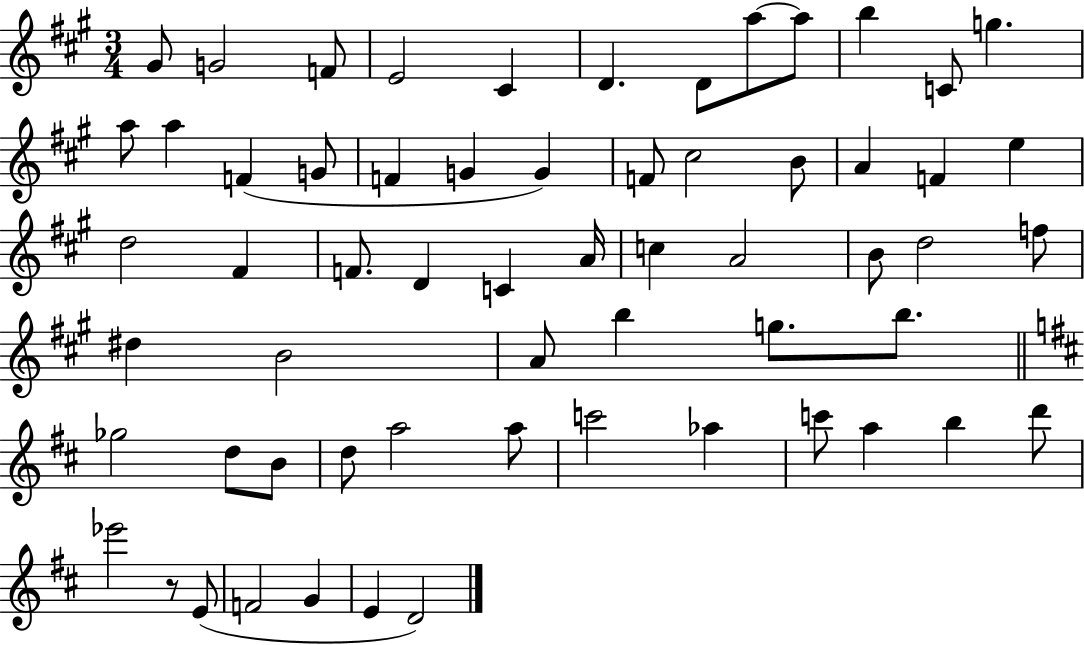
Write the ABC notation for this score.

X:1
T:
M:3/4
L:1/8
K:A
G =G4 =F | E4 C2 | D3 D a- a | b2 =C =g3 |
a a2 (=F2 =G | =F2 =G2 =G2) | =F c4 B | A2 =F2 e2 |
d4 F2 | =F3/2 D2 =C2 A/2 | =c2 A4 | B d4 =f |
^d2 B4 | A b2 =g3/2 b3/2 ||
K:D
_g4 d B | d a4 a | =c'4 _a2 | =c' a2 b2 d' |
_e'4 z (=E | =F4 G2 | E2 D4) |]